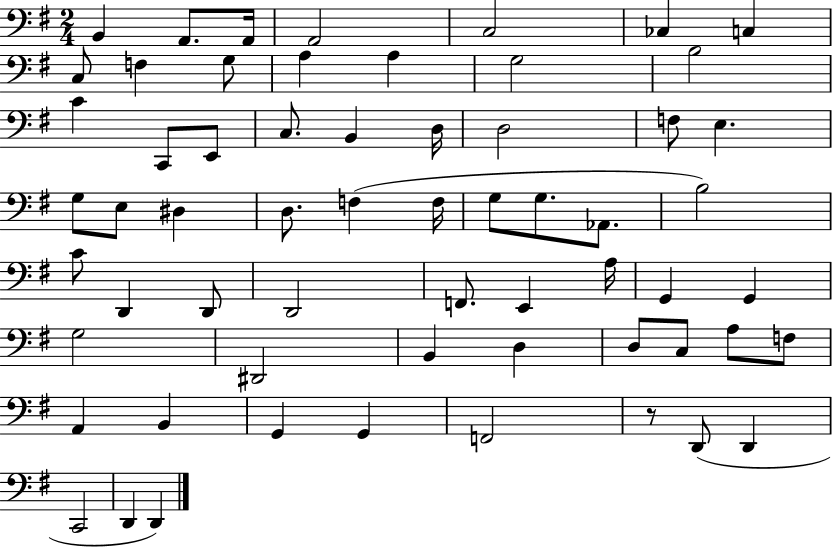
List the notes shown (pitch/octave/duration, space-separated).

B2/q A2/e. A2/s A2/h C3/h Cb3/q C3/q C3/e F3/q G3/e A3/q A3/q G3/h B3/h C4/q C2/e E2/e C3/e. B2/q D3/s D3/h F3/e E3/q. G3/e E3/e D#3/q D3/e. F3/q F3/s G3/e G3/e. Ab2/e. B3/h C4/e D2/q D2/e D2/h F2/e. E2/q A3/s G2/q G2/q G3/h D#2/h B2/q D3/q D3/e C3/e A3/e F3/e A2/q B2/q G2/q G2/q F2/h R/e D2/e D2/q C2/h D2/q D2/q